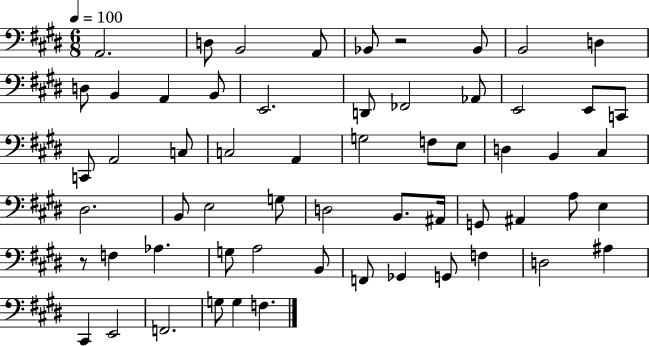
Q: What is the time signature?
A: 6/8